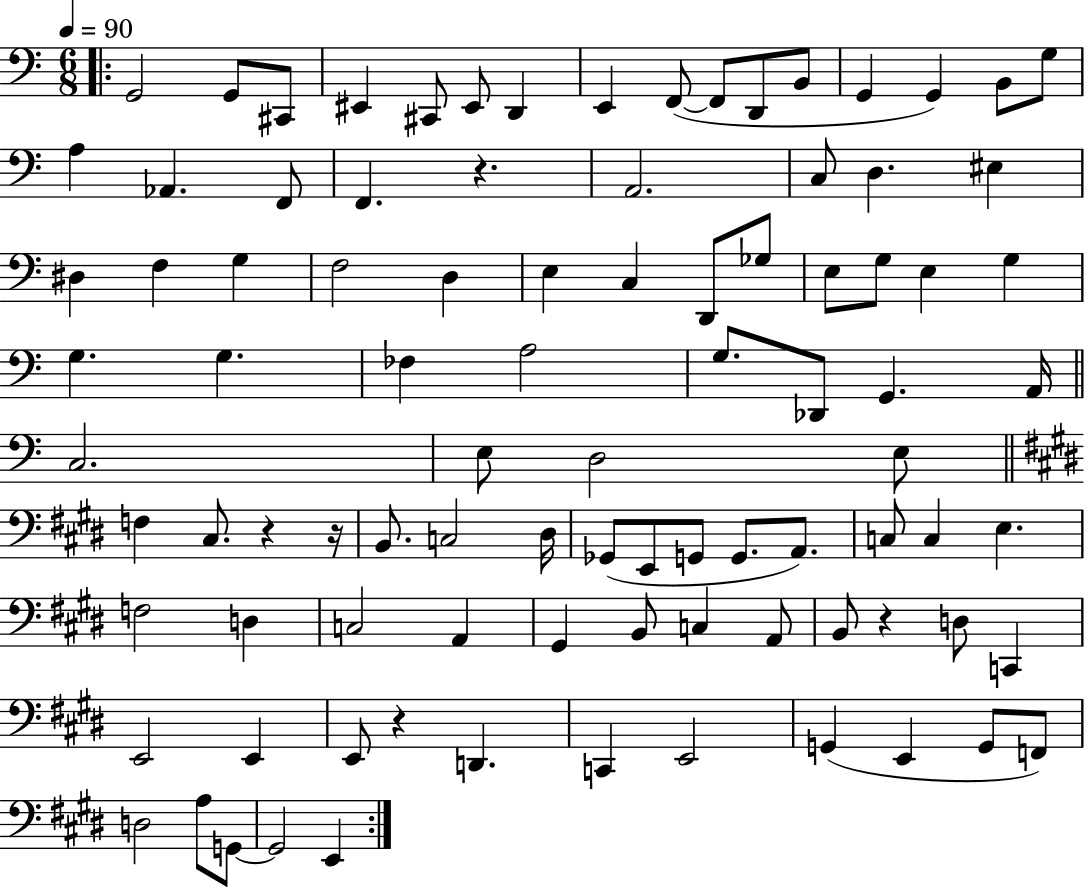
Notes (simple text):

G2/h G2/e C#2/e E#2/q C#2/e E#2/e D2/q E2/q F2/e F2/e D2/e B2/e G2/q G2/q B2/e G3/e A3/q Ab2/q. F2/e F2/q. R/q. A2/h. C3/e D3/q. E#3/q D#3/q F3/q G3/q F3/h D3/q E3/q C3/q D2/e Gb3/e E3/e G3/e E3/q G3/q G3/q. G3/q. Fb3/q A3/h G3/e. Db2/e G2/q. A2/s C3/h. E3/e D3/h E3/e F3/q C#3/e. R/q R/s B2/e. C3/h D#3/s Gb2/e E2/e G2/e G2/e. A2/e. C3/e C3/q E3/q. F3/h D3/q C3/h A2/q G#2/q B2/e C3/q A2/e B2/e R/q D3/e C2/q E2/h E2/q E2/e R/q D2/q. C2/q E2/h G2/q E2/q G2/e F2/e D3/h A3/e G2/e G2/h E2/q